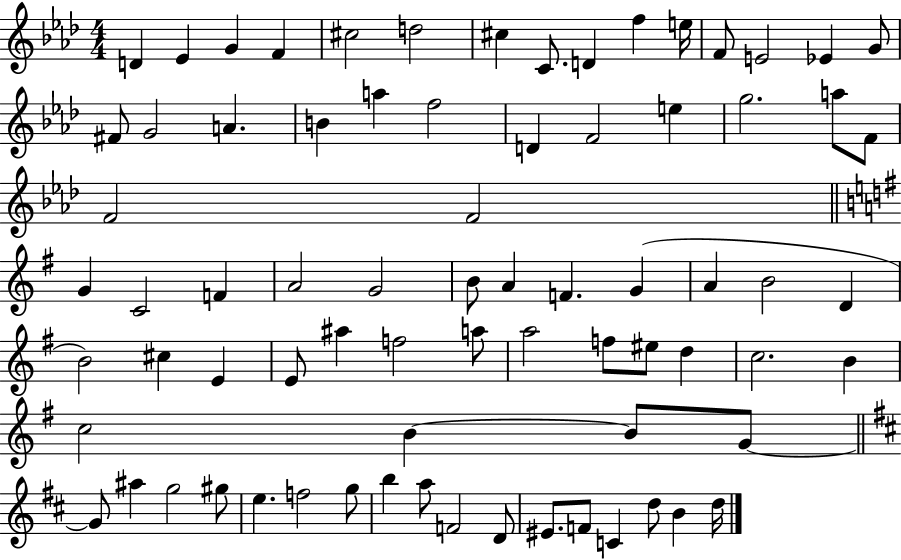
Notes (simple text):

D4/q Eb4/q G4/q F4/q C#5/h D5/h C#5/q C4/e. D4/q F5/q E5/s F4/e E4/h Eb4/q G4/e F#4/e G4/h A4/q. B4/q A5/q F5/h D4/q F4/h E5/q G5/h. A5/e F4/e F4/h F4/h G4/q C4/h F4/q A4/h G4/h B4/e A4/q F4/q. G4/q A4/q B4/h D4/q B4/h C#5/q E4/q E4/e A#5/q F5/h A5/e A5/h F5/e E#5/e D5/q C5/h. B4/q C5/h B4/q B4/e G4/e G4/e A#5/q G5/h G#5/e E5/q. F5/h G5/e B5/q A5/e F4/h D4/e E#4/e. F4/e C4/q D5/e B4/q D5/s